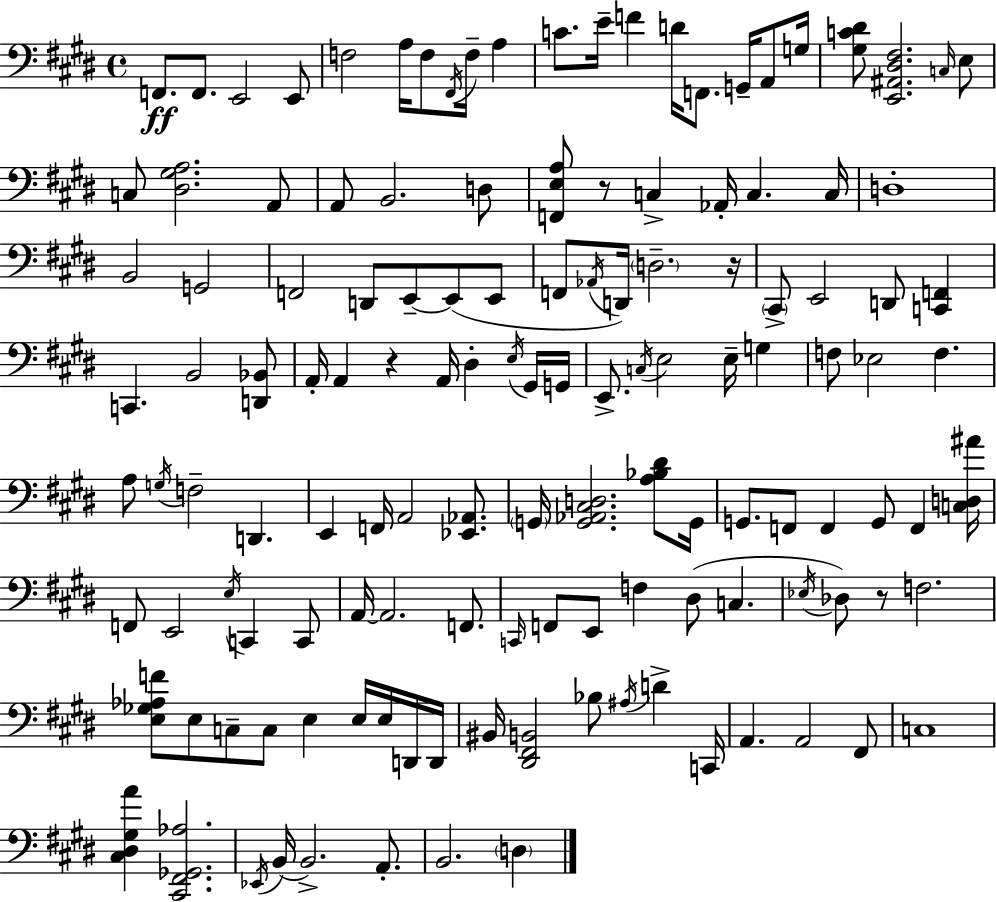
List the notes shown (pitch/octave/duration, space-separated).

F2/e. F2/e. E2/h E2/e F3/h A3/s F3/e {F#2/s} F3/s A3/q C4/e. E4/s F4/q D4/s F2/e. G2/s A2/e G3/s [G#3,C4,D#4]/e [E2,A#2,D#3,F#3]/h. {C3/s} E3/e C3/e [D#3,G#3,A3]/h. A2/e A2/e B2/h. D3/e [F2,E3,A3]/e R/e C3/q Ab2/s C3/q. C3/s D3/w B2/h G2/h F2/h D2/e E2/e E2/e E2/e F2/e {Ab2/s} D2/s D3/h. R/s C#2/e E2/h D2/e [C2,F2]/q C2/q. B2/h [D2,Bb2]/e A2/s A2/q R/q A2/s D#3/q {E3/s} G#2/s G2/s E2/e. {C3/s} E3/h E3/s G3/q F3/e Eb3/h F3/q. A3/e {G3/s} F3/h D2/q. E2/q F2/s A2/h [Eb2,Ab2]/e. G2/s [G2,Ab2,C#3,D3]/h. [A3,Bb3,D#4]/e G2/s G2/e. F2/e F2/q G2/e F2/q [C3,D3,A#4]/s F2/e E2/h {E3/s} C2/q C2/e A2/s A2/h. F2/e. {C2/s} F2/e E2/e F3/q D#3/e C3/q. {Eb3/s} Db3/e R/e F3/h. [E3,Gb3,Ab3,F4]/e E3/e C3/e C3/e E3/q E3/s E3/s D2/s D2/s B#2/s [D#2,F#2,B2]/h Bb3/e {A#3/s} D4/q C2/s A2/q. A2/h F#2/e C3/w [C#3,D#3,G#3,A4]/q [C#2,F#2,Gb2,Ab3]/h. {Eb2/s} B2/s B2/h. A2/e. B2/h. D3/q